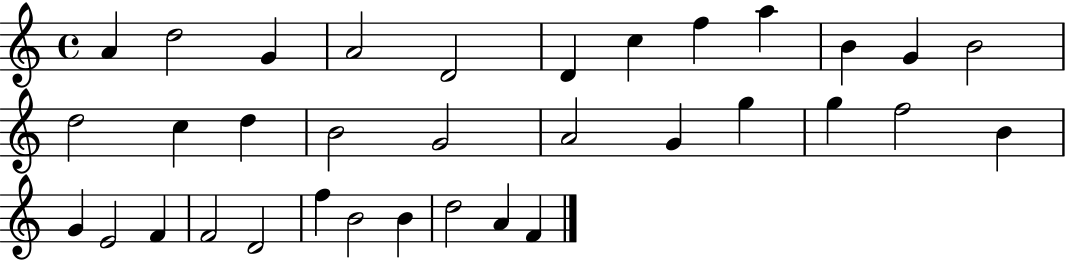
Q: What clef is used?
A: treble